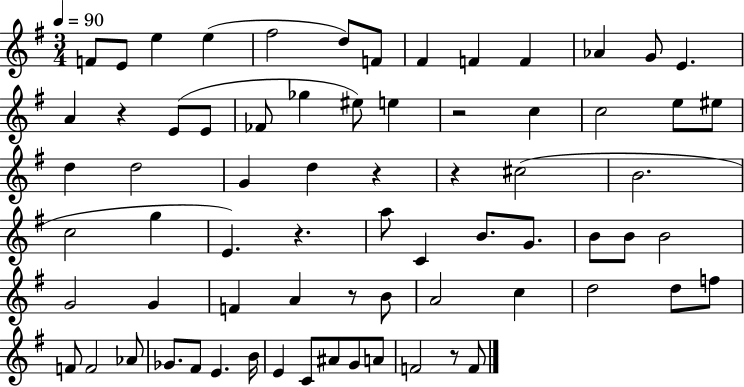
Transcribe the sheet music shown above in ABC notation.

X:1
T:
M:3/4
L:1/8
Q:1/4=90
K:G
=F E e2 (e2 | f4 d) =F | F2 =F2 =F2 | _A2 G E3 |
A2 z2 (E E | _F _g2 ^e) =e2 | z4 c2 | c4 e ^e |
d2 d4 | G2 d2 z2 | z2 (^c4 | B6 |
c4 g2 | E3) z3 | a C2 B3/2 G3/2 | B B B4 |
G4 G2 | =F2 A2 z B | A4 c2 | d4 d =f |
=F =F4 _A | _G3/2 F E3 B/2 | E2 C ^A G =A | =F4 z =F |]